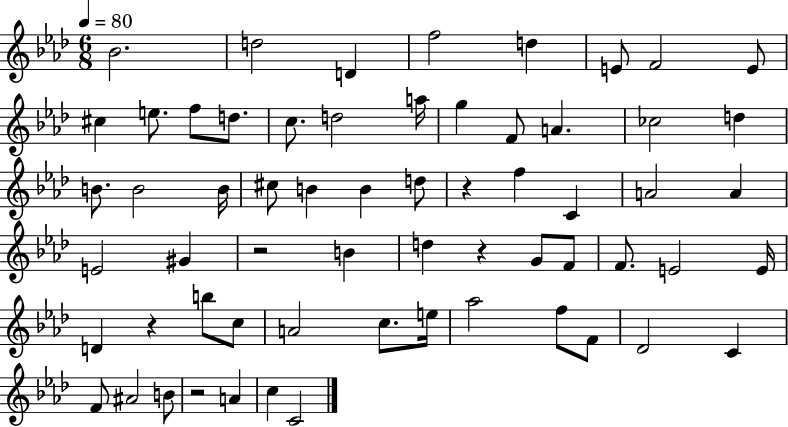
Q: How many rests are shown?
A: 5